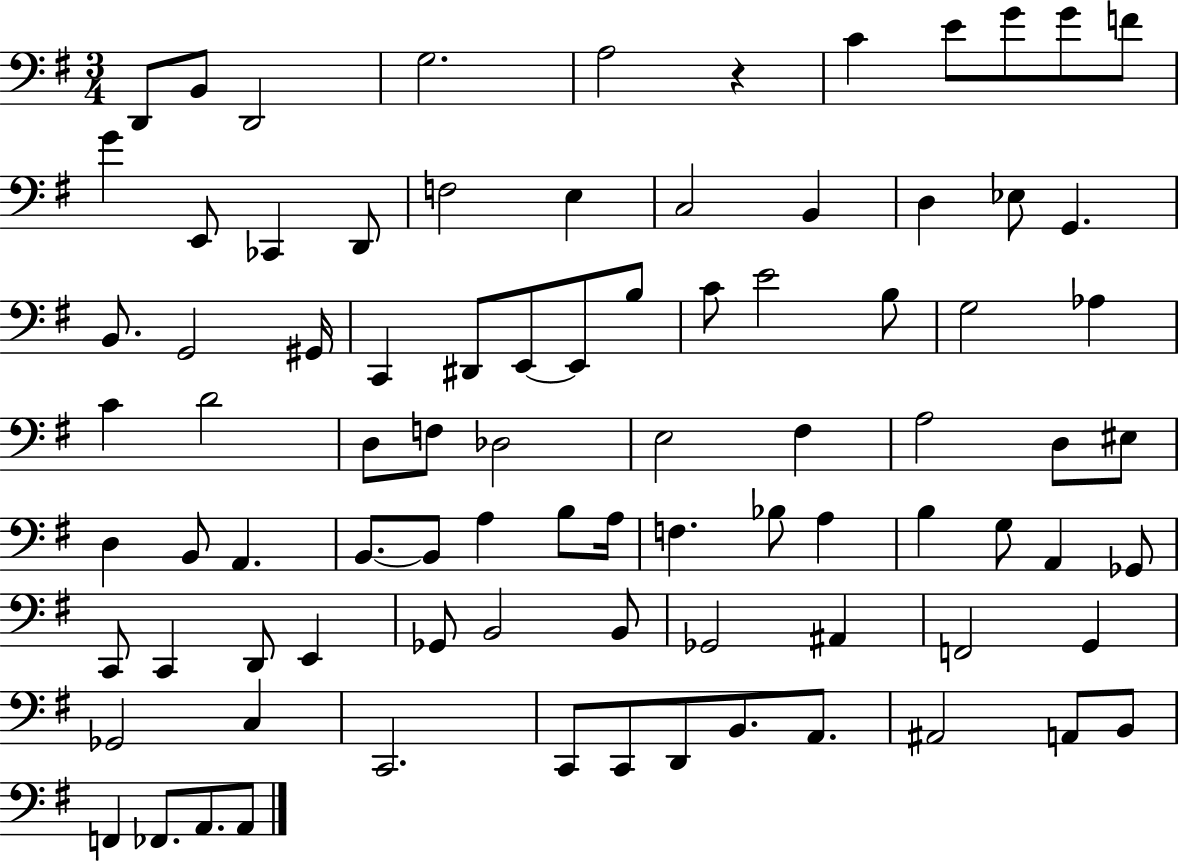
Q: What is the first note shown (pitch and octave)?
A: D2